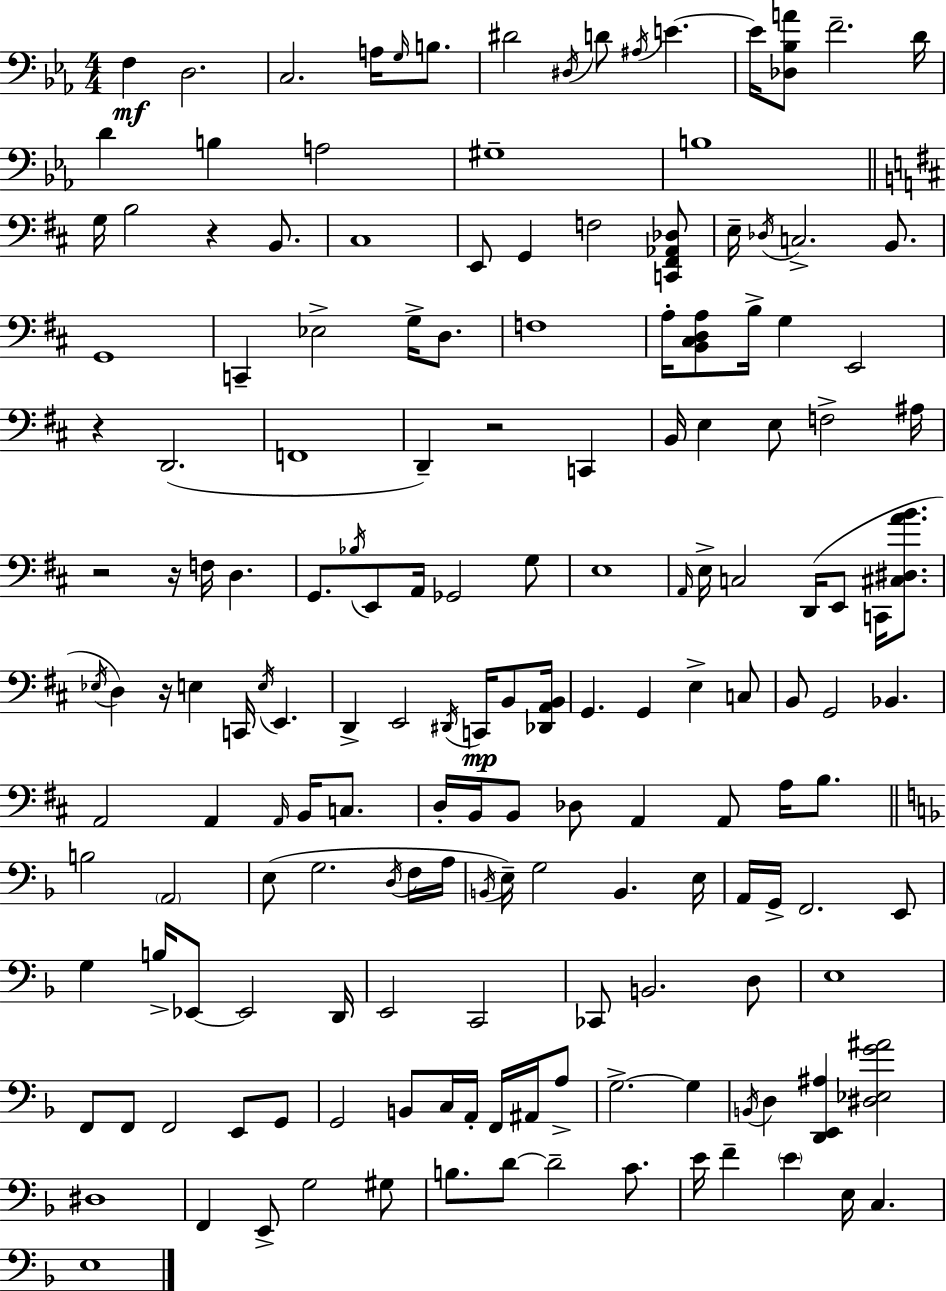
F3/q D3/h. C3/h. A3/s {G3/s} B3/e. D#4/h {D#3/s} D4/e {A#3/s} E4/q. E4/s [Db3,Bb3,A4]/e F4/h. D4/s D4/q B3/q A3/h G#3/w B3/w G3/s B3/h R/q B2/e. C#3/w E2/e G2/q F3/h [C2,F#2,Ab2,Db3]/e E3/s {Db3/s} C3/h. B2/e. G2/w C2/q Eb3/h G3/s D3/e. F3/w A3/s [B2,C#3,D3,A3]/e B3/s G3/q E2/h R/q D2/h. F2/w D2/q R/h C2/q B2/s E3/q E3/e F3/h A#3/s R/h R/s F3/s D3/q. G2/e. {Bb3/s} E2/e A2/s Gb2/h G3/e E3/w {A2/s} E3/s C3/h D2/s E2/e C2/s [C#3,D#3,A4,B4]/e. {Eb3/s} D3/q R/s E3/q C2/s {E3/s} E2/q. D2/q E2/h {D#2/s} C2/s B2/e [Db2,A2,B2]/s G2/q. G2/q E3/q C3/e B2/e G2/h Bb2/q. A2/h A2/q {A2/s} B2/s C3/e. D3/s B2/s B2/e Db3/e A2/q A2/e A3/s B3/e. B3/h A2/h E3/e G3/h. {D3/s} F3/s A3/s {B2/s} E3/s G3/h B2/q. E3/s A2/s G2/s F2/h. E2/e G3/q B3/s Eb2/e Eb2/h D2/s E2/h C2/h Cb2/e B2/h. D3/e E3/w F2/e F2/e F2/h E2/e G2/e G2/h B2/e C3/s A2/s F2/s A#2/s A3/e G3/h. G3/q {B2/s} D3/q [D2,E2,A#3]/q [D#3,Eb3,G4,A#4]/h D#3/w F2/q E2/e G3/h G#3/e B3/e. D4/e D4/h C4/e. E4/s F4/q E4/q E3/s C3/q. E3/w